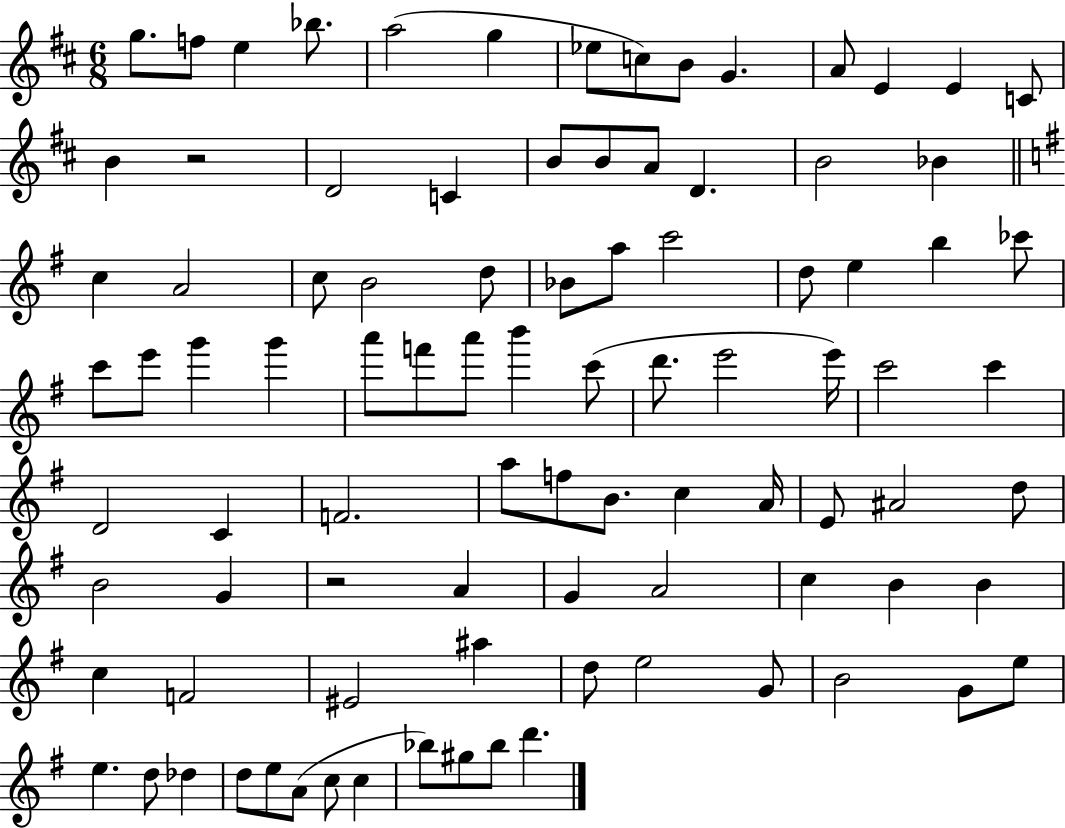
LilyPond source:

{
  \clef treble
  \numericTimeSignature
  \time 6/8
  \key d \major
  g''8. f''8 e''4 bes''8. | a''2( g''4 | ees''8 c''8) b'8 g'4. | a'8 e'4 e'4 c'8 | \break b'4 r2 | d'2 c'4 | b'8 b'8 a'8 d'4. | b'2 bes'4 | \break \bar "||" \break \key g \major c''4 a'2 | c''8 b'2 d''8 | bes'8 a''8 c'''2 | d''8 e''4 b''4 ces'''8 | \break c'''8 e'''8 g'''4 g'''4 | a'''8 f'''8 a'''8 b'''4 c'''8( | d'''8. e'''2 e'''16) | c'''2 c'''4 | \break d'2 c'4 | f'2. | a''8 f''8 b'8. c''4 a'16 | e'8 ais'2 d''8 | \break b'2 g'4 | r2 a'4 | g'4 a'2 | c''4 b'4 b'4 | \break c''4 f'2 | eis'2 ais''4 | d''8 e''2 g'8 | b'2 g'8 e''8 | \break e''4. d''8 des''4 | d''8 e''8 a'8( c''8 c''4 | bes''8) gis''8 bes''8 d'''4. | \bar "|."
}